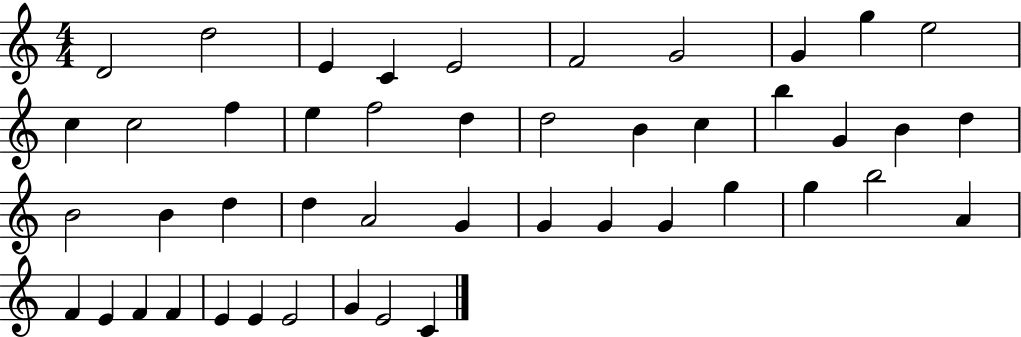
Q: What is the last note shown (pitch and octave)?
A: C4